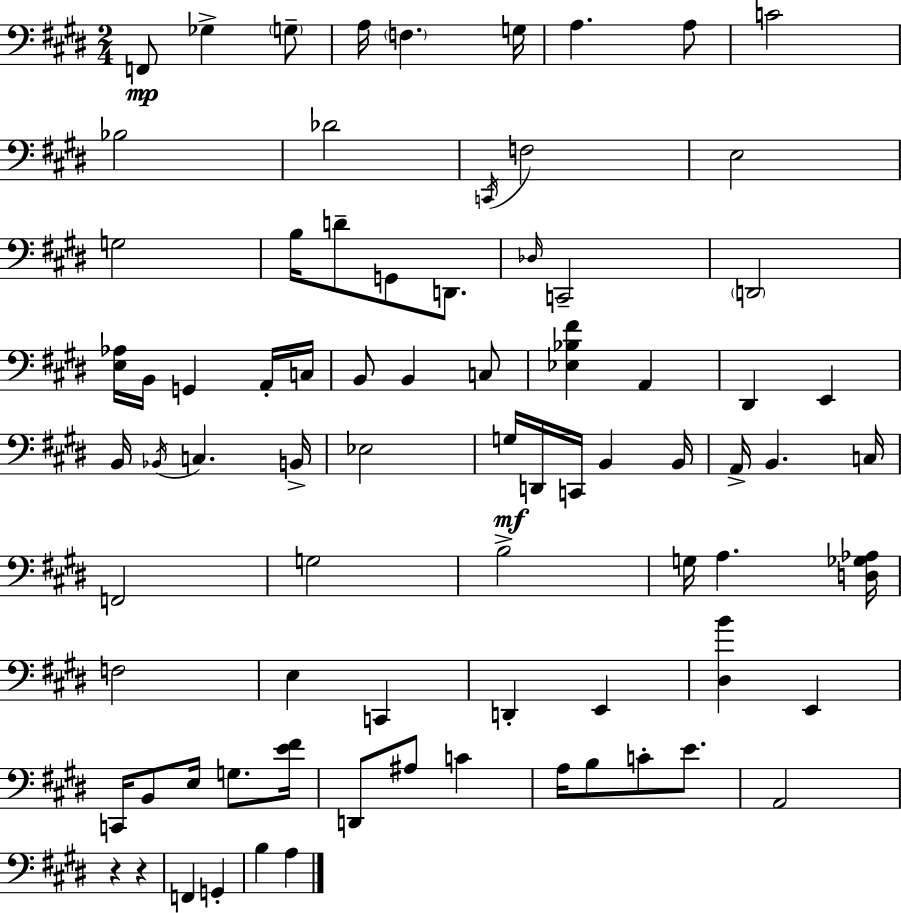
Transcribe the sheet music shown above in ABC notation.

X:1
T:
M:2/4
L:1/8
K:E clef=bass
!mp!=F,, !accent!_G,2 !tenuto!=G, | A,/2 =F,3 =G,/2 | A,3 A, | =C4 |
_B,4 | _D4 | {/=C,,/2} =F,4 | E,4 |
=G,4 | B,/2 !tenuto!=D =G,, =D,,3/2 | {_D,/2} !tenuto!=C,,4 | =D,,4 |
[E,_A,]/2 B,,/2 =G,,2 .=A,,/2 =C,/2 | B,, B,,2 =C, | [_E,_B,F]2 A,,2 | D,,2 E,,2 |
B,,/2 {/_B,,/2} =C,3 !accent!=B,,/2 | _E,4 | !mf!=G,/2 =D,,/2 =C,,/2 B,,2 B,,/2 | !accent!A,,/2 B,,3 =C,/2 |
=F,,4 | =G,4 | !accent!B,4 | =G,/2 A,3 [=D,_G,_A,]/2 |
=F,4 | E,2 =C,,2 | .=D,,2 E,,2 | [D,B]2 E,,2 |
=C,,/2 B,, E,/2 =G,3/2 [EF]/2 | =D,, ^A, =C2 | A,/2 B, .=C E3/2 | A,,4 |
z2 z2 | =F,,2 .=G,,2 | B,2 A,2 |]